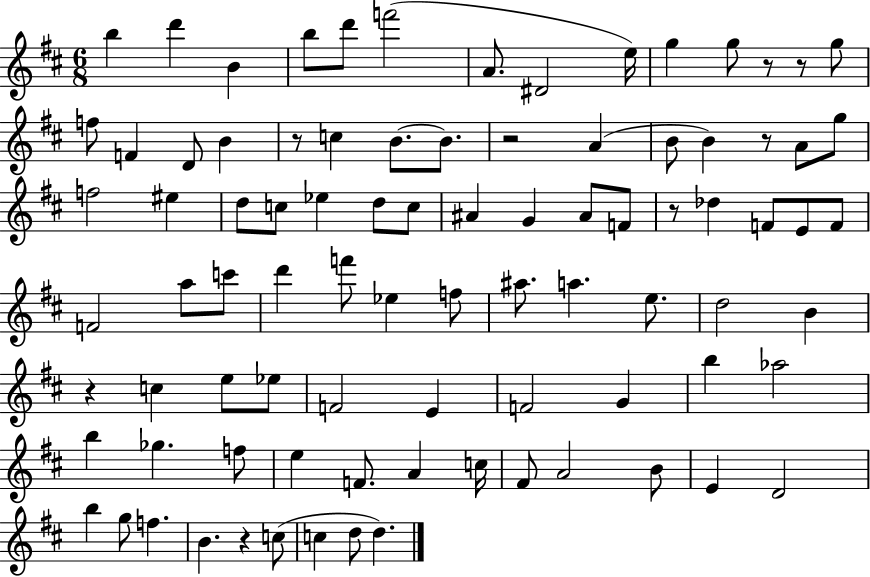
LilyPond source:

{
  \clef treble
  \numericTimeSignature
  \time 6/8
  \key d \major
  b''4 d'''4 b'4 | b''8 d'''8 f'''2( | a'8. dis'2 e''16) | g''4 g''8 r8 r8 g''8 | \break f''8 f'4 d'8 b'4 | r8 c''4 b'8.~ b'8. | r2 a'4( | b'8 b'4) r8 a'8 g''8 | \break f''2 eis''4 | d''8 c''8 ees''4 d''8 c''8 | ais'4 g'4 ais'8 f'8 | r8 des''4 f'8 e'8 f'8 | \break f'2 a''8 c'''8 | d'''4 f'''8 ees''4 f''8 | ais''8. a''4. e''8. | d''2 b'4 | \break r4 c''4 e''8 ees''8 | f'2 e'4 | f'2 g'4 | b''4 aes''2 | \break b''4 ges''4. f''8 | e''4 f'8. a'4 c''16 | fis'8 a'2 b'8 | e'4 d'2 | \break b''4 g''8 f''4. | b'4. r4 c''8( | c''4 d''8 d''4.) | \bar "|."
}